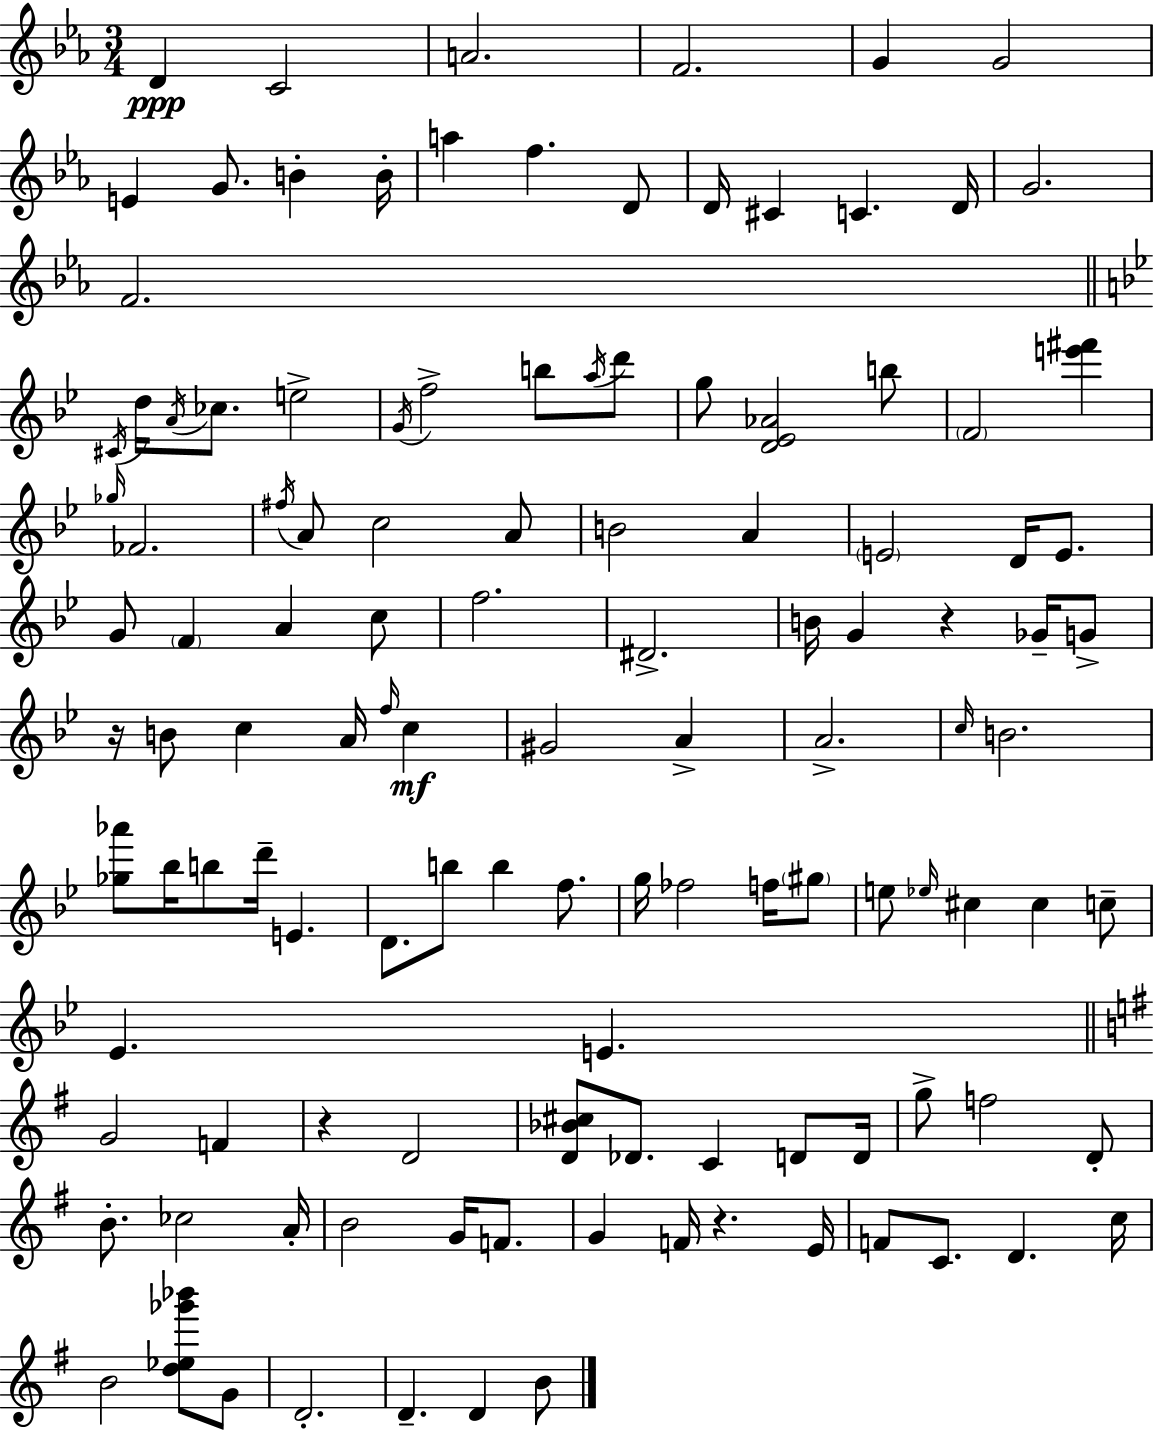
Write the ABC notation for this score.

X:1
T:
M:3/4
L:1/8
K:Eb
!ppp!D2 C4 | =A6 | F6 | G2 G4 |
=E2 G3/2 .=B2 .=B/2 | =a2 f3 D | D/2 ^C2 =C3 D/2 | G6 |
F6 ||
K:Bb
{/^C/2} d/2 {/A/2} _c3/2 !accent!=e4 | {/G/2} !accent!f4 =b {/a/2} d' | g [DE_A]4 =b | F4 [=e'^f']2 |
{_g/2} _F6 | {/^f/2} A c4 A | =B4 A2 | =E4 D/2 =E3/2 |
G F2 A2 c | f6 | !accent!^D6 | =B/2 G2 z2 !tenuto!_G/2 !accent!=G |
z/2 =B c2 A/2 {f/2} !mf!c2 | ^G4 !accent!A2 | !accent!A6 | {c/2} =B6 |
[_g_a'] b/2 =b !tenuto!d'/2 =E3 | D3/2 =b =b2 f3/2 | g/2 _f4 =f/2 ^g | =e {_e/2} ^c2 ^c2 !tenuto!=c |
E3 =E3 ||
K:G
G4 =F2 | z2 D4 | [D_B^c] _D3/2 =C2 =D =D/2 | !accent!g =f4 .D |
.B3/2 _c4 .A/2 | B4 G/2 =F3/2 | G2 =F/2 z3 E/2 | =F C3/2 D3 c/2 |
B4 [d_e_g'_b'] =G | .D6 | !tenuto!D3 D2 B |]